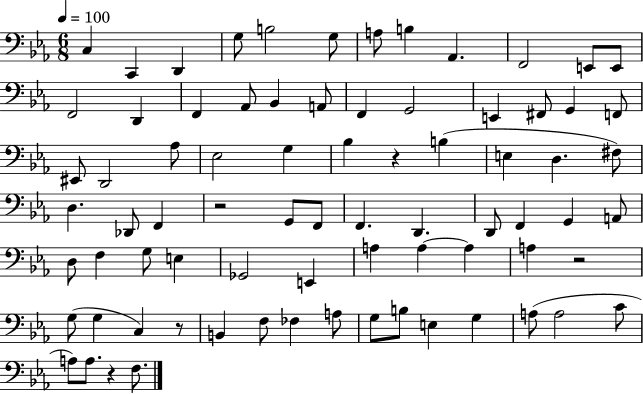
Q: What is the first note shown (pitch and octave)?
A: C3